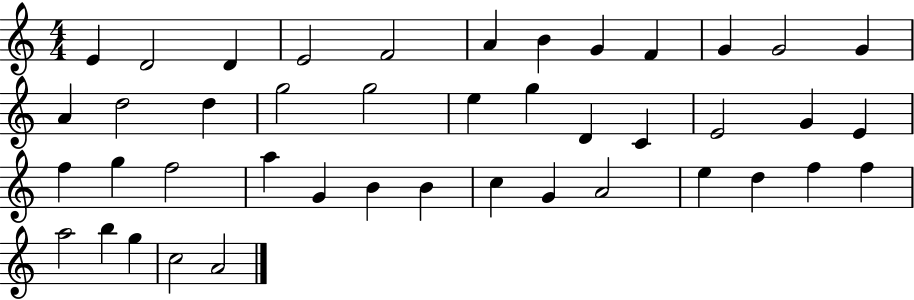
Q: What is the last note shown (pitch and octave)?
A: A4